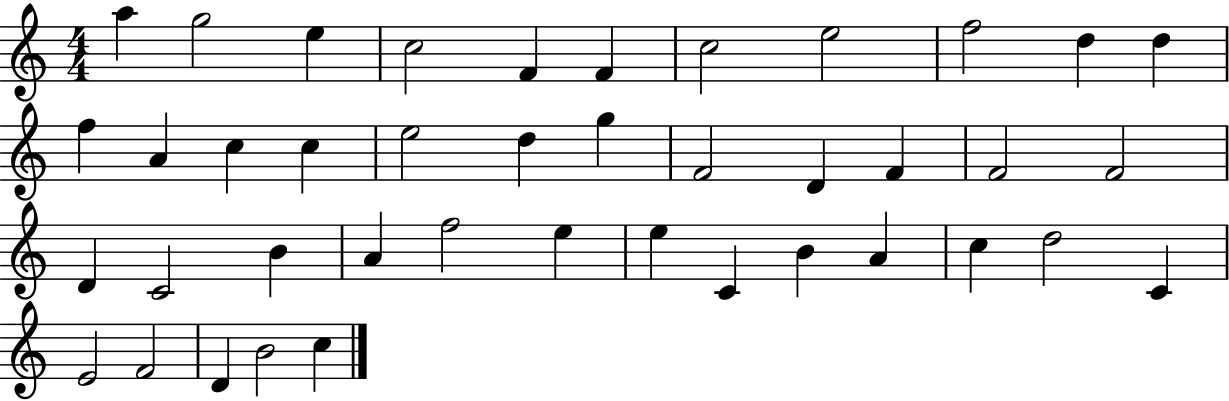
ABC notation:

X:1
T:
M:4/4
L:1/8
K:C
a2 g4 e2 | c4 F2 F2 | c4 e4 | f4 d2 d2 |
f2 A2 c2 c2 | e4 d2 g2 | F4 D2 F2 | F4 F4 |
D2 C4 B2 | A2 f4 e2 | e2 C2 B2 A2 | c2 d4 C2 |
E4 F4 | D2 B4 c2 |]